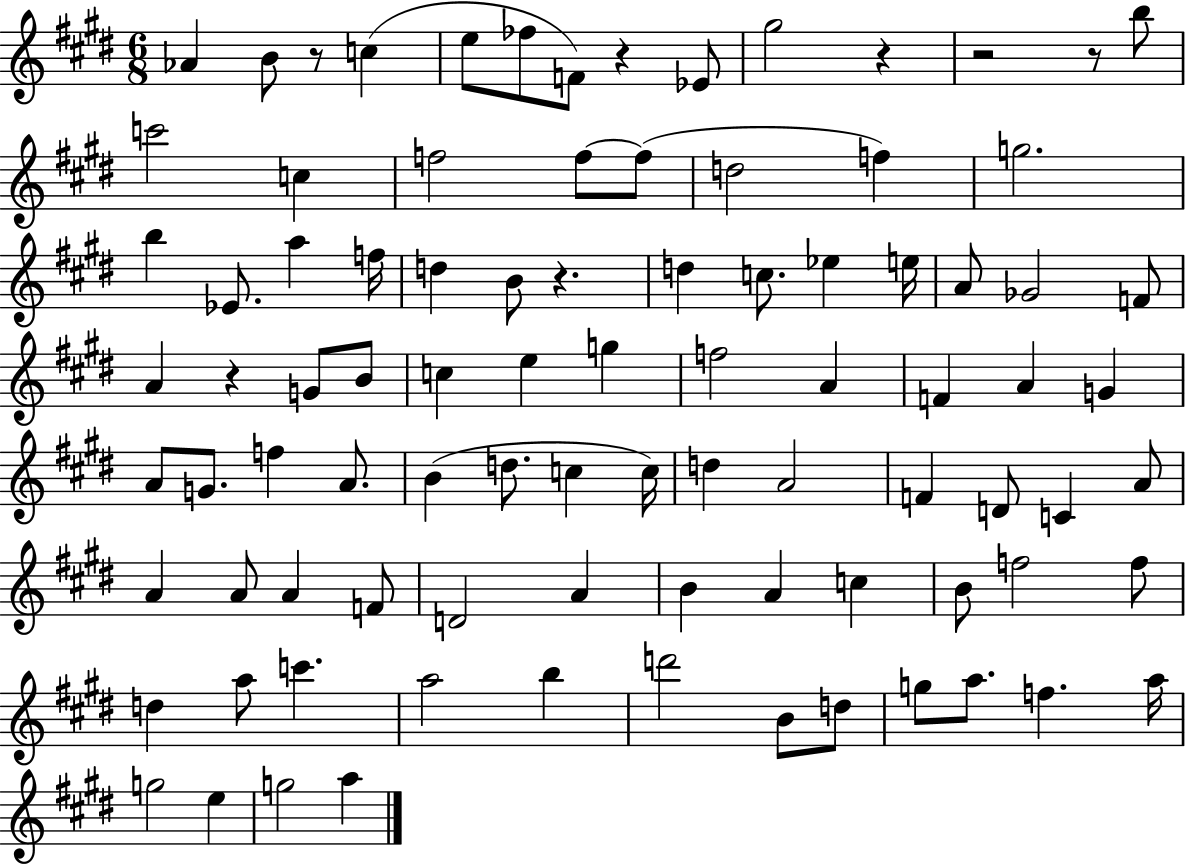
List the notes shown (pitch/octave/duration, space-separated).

Ab4/q B4/e R/e C5/q E5/e Fb5/e F4/e R/q Eb4/e G#5/h R/q R/h R/e B5/e C6/h C5/q F5/h F5/e F5/e D5/h F5/q G5/h. B5/q Eb4/e. A5/q F5/s D5/q B4/e R/q. D5/q C5/e. Eb5/q E5/s A4/e Gb4/h F4/e A4/q R/q G4/e B4/e C5/q E5/q G5/q F5/h A4/q F4/q A4/q G4/q A4/e G4/e. F5/q A4/e. B4/q D5/e. C5/q C5/s D5/q A4/h F4/q D4/e C4/q A4/e A4/q A4/e A4/q F4/e D4/h A4/q B4/q A4/q C5/q B4/e F5/h F5/e D5/q A5/e C6/q. A5/h B5/q D6/h B4/e D5/e G5/e A5/e. F5/q. A5/s G5/h E5/q G5/h A5/q